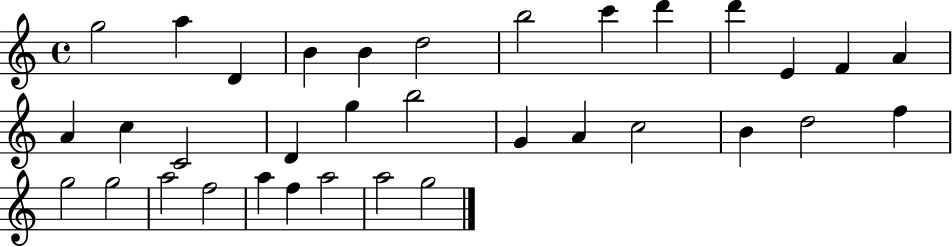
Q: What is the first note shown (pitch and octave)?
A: G5